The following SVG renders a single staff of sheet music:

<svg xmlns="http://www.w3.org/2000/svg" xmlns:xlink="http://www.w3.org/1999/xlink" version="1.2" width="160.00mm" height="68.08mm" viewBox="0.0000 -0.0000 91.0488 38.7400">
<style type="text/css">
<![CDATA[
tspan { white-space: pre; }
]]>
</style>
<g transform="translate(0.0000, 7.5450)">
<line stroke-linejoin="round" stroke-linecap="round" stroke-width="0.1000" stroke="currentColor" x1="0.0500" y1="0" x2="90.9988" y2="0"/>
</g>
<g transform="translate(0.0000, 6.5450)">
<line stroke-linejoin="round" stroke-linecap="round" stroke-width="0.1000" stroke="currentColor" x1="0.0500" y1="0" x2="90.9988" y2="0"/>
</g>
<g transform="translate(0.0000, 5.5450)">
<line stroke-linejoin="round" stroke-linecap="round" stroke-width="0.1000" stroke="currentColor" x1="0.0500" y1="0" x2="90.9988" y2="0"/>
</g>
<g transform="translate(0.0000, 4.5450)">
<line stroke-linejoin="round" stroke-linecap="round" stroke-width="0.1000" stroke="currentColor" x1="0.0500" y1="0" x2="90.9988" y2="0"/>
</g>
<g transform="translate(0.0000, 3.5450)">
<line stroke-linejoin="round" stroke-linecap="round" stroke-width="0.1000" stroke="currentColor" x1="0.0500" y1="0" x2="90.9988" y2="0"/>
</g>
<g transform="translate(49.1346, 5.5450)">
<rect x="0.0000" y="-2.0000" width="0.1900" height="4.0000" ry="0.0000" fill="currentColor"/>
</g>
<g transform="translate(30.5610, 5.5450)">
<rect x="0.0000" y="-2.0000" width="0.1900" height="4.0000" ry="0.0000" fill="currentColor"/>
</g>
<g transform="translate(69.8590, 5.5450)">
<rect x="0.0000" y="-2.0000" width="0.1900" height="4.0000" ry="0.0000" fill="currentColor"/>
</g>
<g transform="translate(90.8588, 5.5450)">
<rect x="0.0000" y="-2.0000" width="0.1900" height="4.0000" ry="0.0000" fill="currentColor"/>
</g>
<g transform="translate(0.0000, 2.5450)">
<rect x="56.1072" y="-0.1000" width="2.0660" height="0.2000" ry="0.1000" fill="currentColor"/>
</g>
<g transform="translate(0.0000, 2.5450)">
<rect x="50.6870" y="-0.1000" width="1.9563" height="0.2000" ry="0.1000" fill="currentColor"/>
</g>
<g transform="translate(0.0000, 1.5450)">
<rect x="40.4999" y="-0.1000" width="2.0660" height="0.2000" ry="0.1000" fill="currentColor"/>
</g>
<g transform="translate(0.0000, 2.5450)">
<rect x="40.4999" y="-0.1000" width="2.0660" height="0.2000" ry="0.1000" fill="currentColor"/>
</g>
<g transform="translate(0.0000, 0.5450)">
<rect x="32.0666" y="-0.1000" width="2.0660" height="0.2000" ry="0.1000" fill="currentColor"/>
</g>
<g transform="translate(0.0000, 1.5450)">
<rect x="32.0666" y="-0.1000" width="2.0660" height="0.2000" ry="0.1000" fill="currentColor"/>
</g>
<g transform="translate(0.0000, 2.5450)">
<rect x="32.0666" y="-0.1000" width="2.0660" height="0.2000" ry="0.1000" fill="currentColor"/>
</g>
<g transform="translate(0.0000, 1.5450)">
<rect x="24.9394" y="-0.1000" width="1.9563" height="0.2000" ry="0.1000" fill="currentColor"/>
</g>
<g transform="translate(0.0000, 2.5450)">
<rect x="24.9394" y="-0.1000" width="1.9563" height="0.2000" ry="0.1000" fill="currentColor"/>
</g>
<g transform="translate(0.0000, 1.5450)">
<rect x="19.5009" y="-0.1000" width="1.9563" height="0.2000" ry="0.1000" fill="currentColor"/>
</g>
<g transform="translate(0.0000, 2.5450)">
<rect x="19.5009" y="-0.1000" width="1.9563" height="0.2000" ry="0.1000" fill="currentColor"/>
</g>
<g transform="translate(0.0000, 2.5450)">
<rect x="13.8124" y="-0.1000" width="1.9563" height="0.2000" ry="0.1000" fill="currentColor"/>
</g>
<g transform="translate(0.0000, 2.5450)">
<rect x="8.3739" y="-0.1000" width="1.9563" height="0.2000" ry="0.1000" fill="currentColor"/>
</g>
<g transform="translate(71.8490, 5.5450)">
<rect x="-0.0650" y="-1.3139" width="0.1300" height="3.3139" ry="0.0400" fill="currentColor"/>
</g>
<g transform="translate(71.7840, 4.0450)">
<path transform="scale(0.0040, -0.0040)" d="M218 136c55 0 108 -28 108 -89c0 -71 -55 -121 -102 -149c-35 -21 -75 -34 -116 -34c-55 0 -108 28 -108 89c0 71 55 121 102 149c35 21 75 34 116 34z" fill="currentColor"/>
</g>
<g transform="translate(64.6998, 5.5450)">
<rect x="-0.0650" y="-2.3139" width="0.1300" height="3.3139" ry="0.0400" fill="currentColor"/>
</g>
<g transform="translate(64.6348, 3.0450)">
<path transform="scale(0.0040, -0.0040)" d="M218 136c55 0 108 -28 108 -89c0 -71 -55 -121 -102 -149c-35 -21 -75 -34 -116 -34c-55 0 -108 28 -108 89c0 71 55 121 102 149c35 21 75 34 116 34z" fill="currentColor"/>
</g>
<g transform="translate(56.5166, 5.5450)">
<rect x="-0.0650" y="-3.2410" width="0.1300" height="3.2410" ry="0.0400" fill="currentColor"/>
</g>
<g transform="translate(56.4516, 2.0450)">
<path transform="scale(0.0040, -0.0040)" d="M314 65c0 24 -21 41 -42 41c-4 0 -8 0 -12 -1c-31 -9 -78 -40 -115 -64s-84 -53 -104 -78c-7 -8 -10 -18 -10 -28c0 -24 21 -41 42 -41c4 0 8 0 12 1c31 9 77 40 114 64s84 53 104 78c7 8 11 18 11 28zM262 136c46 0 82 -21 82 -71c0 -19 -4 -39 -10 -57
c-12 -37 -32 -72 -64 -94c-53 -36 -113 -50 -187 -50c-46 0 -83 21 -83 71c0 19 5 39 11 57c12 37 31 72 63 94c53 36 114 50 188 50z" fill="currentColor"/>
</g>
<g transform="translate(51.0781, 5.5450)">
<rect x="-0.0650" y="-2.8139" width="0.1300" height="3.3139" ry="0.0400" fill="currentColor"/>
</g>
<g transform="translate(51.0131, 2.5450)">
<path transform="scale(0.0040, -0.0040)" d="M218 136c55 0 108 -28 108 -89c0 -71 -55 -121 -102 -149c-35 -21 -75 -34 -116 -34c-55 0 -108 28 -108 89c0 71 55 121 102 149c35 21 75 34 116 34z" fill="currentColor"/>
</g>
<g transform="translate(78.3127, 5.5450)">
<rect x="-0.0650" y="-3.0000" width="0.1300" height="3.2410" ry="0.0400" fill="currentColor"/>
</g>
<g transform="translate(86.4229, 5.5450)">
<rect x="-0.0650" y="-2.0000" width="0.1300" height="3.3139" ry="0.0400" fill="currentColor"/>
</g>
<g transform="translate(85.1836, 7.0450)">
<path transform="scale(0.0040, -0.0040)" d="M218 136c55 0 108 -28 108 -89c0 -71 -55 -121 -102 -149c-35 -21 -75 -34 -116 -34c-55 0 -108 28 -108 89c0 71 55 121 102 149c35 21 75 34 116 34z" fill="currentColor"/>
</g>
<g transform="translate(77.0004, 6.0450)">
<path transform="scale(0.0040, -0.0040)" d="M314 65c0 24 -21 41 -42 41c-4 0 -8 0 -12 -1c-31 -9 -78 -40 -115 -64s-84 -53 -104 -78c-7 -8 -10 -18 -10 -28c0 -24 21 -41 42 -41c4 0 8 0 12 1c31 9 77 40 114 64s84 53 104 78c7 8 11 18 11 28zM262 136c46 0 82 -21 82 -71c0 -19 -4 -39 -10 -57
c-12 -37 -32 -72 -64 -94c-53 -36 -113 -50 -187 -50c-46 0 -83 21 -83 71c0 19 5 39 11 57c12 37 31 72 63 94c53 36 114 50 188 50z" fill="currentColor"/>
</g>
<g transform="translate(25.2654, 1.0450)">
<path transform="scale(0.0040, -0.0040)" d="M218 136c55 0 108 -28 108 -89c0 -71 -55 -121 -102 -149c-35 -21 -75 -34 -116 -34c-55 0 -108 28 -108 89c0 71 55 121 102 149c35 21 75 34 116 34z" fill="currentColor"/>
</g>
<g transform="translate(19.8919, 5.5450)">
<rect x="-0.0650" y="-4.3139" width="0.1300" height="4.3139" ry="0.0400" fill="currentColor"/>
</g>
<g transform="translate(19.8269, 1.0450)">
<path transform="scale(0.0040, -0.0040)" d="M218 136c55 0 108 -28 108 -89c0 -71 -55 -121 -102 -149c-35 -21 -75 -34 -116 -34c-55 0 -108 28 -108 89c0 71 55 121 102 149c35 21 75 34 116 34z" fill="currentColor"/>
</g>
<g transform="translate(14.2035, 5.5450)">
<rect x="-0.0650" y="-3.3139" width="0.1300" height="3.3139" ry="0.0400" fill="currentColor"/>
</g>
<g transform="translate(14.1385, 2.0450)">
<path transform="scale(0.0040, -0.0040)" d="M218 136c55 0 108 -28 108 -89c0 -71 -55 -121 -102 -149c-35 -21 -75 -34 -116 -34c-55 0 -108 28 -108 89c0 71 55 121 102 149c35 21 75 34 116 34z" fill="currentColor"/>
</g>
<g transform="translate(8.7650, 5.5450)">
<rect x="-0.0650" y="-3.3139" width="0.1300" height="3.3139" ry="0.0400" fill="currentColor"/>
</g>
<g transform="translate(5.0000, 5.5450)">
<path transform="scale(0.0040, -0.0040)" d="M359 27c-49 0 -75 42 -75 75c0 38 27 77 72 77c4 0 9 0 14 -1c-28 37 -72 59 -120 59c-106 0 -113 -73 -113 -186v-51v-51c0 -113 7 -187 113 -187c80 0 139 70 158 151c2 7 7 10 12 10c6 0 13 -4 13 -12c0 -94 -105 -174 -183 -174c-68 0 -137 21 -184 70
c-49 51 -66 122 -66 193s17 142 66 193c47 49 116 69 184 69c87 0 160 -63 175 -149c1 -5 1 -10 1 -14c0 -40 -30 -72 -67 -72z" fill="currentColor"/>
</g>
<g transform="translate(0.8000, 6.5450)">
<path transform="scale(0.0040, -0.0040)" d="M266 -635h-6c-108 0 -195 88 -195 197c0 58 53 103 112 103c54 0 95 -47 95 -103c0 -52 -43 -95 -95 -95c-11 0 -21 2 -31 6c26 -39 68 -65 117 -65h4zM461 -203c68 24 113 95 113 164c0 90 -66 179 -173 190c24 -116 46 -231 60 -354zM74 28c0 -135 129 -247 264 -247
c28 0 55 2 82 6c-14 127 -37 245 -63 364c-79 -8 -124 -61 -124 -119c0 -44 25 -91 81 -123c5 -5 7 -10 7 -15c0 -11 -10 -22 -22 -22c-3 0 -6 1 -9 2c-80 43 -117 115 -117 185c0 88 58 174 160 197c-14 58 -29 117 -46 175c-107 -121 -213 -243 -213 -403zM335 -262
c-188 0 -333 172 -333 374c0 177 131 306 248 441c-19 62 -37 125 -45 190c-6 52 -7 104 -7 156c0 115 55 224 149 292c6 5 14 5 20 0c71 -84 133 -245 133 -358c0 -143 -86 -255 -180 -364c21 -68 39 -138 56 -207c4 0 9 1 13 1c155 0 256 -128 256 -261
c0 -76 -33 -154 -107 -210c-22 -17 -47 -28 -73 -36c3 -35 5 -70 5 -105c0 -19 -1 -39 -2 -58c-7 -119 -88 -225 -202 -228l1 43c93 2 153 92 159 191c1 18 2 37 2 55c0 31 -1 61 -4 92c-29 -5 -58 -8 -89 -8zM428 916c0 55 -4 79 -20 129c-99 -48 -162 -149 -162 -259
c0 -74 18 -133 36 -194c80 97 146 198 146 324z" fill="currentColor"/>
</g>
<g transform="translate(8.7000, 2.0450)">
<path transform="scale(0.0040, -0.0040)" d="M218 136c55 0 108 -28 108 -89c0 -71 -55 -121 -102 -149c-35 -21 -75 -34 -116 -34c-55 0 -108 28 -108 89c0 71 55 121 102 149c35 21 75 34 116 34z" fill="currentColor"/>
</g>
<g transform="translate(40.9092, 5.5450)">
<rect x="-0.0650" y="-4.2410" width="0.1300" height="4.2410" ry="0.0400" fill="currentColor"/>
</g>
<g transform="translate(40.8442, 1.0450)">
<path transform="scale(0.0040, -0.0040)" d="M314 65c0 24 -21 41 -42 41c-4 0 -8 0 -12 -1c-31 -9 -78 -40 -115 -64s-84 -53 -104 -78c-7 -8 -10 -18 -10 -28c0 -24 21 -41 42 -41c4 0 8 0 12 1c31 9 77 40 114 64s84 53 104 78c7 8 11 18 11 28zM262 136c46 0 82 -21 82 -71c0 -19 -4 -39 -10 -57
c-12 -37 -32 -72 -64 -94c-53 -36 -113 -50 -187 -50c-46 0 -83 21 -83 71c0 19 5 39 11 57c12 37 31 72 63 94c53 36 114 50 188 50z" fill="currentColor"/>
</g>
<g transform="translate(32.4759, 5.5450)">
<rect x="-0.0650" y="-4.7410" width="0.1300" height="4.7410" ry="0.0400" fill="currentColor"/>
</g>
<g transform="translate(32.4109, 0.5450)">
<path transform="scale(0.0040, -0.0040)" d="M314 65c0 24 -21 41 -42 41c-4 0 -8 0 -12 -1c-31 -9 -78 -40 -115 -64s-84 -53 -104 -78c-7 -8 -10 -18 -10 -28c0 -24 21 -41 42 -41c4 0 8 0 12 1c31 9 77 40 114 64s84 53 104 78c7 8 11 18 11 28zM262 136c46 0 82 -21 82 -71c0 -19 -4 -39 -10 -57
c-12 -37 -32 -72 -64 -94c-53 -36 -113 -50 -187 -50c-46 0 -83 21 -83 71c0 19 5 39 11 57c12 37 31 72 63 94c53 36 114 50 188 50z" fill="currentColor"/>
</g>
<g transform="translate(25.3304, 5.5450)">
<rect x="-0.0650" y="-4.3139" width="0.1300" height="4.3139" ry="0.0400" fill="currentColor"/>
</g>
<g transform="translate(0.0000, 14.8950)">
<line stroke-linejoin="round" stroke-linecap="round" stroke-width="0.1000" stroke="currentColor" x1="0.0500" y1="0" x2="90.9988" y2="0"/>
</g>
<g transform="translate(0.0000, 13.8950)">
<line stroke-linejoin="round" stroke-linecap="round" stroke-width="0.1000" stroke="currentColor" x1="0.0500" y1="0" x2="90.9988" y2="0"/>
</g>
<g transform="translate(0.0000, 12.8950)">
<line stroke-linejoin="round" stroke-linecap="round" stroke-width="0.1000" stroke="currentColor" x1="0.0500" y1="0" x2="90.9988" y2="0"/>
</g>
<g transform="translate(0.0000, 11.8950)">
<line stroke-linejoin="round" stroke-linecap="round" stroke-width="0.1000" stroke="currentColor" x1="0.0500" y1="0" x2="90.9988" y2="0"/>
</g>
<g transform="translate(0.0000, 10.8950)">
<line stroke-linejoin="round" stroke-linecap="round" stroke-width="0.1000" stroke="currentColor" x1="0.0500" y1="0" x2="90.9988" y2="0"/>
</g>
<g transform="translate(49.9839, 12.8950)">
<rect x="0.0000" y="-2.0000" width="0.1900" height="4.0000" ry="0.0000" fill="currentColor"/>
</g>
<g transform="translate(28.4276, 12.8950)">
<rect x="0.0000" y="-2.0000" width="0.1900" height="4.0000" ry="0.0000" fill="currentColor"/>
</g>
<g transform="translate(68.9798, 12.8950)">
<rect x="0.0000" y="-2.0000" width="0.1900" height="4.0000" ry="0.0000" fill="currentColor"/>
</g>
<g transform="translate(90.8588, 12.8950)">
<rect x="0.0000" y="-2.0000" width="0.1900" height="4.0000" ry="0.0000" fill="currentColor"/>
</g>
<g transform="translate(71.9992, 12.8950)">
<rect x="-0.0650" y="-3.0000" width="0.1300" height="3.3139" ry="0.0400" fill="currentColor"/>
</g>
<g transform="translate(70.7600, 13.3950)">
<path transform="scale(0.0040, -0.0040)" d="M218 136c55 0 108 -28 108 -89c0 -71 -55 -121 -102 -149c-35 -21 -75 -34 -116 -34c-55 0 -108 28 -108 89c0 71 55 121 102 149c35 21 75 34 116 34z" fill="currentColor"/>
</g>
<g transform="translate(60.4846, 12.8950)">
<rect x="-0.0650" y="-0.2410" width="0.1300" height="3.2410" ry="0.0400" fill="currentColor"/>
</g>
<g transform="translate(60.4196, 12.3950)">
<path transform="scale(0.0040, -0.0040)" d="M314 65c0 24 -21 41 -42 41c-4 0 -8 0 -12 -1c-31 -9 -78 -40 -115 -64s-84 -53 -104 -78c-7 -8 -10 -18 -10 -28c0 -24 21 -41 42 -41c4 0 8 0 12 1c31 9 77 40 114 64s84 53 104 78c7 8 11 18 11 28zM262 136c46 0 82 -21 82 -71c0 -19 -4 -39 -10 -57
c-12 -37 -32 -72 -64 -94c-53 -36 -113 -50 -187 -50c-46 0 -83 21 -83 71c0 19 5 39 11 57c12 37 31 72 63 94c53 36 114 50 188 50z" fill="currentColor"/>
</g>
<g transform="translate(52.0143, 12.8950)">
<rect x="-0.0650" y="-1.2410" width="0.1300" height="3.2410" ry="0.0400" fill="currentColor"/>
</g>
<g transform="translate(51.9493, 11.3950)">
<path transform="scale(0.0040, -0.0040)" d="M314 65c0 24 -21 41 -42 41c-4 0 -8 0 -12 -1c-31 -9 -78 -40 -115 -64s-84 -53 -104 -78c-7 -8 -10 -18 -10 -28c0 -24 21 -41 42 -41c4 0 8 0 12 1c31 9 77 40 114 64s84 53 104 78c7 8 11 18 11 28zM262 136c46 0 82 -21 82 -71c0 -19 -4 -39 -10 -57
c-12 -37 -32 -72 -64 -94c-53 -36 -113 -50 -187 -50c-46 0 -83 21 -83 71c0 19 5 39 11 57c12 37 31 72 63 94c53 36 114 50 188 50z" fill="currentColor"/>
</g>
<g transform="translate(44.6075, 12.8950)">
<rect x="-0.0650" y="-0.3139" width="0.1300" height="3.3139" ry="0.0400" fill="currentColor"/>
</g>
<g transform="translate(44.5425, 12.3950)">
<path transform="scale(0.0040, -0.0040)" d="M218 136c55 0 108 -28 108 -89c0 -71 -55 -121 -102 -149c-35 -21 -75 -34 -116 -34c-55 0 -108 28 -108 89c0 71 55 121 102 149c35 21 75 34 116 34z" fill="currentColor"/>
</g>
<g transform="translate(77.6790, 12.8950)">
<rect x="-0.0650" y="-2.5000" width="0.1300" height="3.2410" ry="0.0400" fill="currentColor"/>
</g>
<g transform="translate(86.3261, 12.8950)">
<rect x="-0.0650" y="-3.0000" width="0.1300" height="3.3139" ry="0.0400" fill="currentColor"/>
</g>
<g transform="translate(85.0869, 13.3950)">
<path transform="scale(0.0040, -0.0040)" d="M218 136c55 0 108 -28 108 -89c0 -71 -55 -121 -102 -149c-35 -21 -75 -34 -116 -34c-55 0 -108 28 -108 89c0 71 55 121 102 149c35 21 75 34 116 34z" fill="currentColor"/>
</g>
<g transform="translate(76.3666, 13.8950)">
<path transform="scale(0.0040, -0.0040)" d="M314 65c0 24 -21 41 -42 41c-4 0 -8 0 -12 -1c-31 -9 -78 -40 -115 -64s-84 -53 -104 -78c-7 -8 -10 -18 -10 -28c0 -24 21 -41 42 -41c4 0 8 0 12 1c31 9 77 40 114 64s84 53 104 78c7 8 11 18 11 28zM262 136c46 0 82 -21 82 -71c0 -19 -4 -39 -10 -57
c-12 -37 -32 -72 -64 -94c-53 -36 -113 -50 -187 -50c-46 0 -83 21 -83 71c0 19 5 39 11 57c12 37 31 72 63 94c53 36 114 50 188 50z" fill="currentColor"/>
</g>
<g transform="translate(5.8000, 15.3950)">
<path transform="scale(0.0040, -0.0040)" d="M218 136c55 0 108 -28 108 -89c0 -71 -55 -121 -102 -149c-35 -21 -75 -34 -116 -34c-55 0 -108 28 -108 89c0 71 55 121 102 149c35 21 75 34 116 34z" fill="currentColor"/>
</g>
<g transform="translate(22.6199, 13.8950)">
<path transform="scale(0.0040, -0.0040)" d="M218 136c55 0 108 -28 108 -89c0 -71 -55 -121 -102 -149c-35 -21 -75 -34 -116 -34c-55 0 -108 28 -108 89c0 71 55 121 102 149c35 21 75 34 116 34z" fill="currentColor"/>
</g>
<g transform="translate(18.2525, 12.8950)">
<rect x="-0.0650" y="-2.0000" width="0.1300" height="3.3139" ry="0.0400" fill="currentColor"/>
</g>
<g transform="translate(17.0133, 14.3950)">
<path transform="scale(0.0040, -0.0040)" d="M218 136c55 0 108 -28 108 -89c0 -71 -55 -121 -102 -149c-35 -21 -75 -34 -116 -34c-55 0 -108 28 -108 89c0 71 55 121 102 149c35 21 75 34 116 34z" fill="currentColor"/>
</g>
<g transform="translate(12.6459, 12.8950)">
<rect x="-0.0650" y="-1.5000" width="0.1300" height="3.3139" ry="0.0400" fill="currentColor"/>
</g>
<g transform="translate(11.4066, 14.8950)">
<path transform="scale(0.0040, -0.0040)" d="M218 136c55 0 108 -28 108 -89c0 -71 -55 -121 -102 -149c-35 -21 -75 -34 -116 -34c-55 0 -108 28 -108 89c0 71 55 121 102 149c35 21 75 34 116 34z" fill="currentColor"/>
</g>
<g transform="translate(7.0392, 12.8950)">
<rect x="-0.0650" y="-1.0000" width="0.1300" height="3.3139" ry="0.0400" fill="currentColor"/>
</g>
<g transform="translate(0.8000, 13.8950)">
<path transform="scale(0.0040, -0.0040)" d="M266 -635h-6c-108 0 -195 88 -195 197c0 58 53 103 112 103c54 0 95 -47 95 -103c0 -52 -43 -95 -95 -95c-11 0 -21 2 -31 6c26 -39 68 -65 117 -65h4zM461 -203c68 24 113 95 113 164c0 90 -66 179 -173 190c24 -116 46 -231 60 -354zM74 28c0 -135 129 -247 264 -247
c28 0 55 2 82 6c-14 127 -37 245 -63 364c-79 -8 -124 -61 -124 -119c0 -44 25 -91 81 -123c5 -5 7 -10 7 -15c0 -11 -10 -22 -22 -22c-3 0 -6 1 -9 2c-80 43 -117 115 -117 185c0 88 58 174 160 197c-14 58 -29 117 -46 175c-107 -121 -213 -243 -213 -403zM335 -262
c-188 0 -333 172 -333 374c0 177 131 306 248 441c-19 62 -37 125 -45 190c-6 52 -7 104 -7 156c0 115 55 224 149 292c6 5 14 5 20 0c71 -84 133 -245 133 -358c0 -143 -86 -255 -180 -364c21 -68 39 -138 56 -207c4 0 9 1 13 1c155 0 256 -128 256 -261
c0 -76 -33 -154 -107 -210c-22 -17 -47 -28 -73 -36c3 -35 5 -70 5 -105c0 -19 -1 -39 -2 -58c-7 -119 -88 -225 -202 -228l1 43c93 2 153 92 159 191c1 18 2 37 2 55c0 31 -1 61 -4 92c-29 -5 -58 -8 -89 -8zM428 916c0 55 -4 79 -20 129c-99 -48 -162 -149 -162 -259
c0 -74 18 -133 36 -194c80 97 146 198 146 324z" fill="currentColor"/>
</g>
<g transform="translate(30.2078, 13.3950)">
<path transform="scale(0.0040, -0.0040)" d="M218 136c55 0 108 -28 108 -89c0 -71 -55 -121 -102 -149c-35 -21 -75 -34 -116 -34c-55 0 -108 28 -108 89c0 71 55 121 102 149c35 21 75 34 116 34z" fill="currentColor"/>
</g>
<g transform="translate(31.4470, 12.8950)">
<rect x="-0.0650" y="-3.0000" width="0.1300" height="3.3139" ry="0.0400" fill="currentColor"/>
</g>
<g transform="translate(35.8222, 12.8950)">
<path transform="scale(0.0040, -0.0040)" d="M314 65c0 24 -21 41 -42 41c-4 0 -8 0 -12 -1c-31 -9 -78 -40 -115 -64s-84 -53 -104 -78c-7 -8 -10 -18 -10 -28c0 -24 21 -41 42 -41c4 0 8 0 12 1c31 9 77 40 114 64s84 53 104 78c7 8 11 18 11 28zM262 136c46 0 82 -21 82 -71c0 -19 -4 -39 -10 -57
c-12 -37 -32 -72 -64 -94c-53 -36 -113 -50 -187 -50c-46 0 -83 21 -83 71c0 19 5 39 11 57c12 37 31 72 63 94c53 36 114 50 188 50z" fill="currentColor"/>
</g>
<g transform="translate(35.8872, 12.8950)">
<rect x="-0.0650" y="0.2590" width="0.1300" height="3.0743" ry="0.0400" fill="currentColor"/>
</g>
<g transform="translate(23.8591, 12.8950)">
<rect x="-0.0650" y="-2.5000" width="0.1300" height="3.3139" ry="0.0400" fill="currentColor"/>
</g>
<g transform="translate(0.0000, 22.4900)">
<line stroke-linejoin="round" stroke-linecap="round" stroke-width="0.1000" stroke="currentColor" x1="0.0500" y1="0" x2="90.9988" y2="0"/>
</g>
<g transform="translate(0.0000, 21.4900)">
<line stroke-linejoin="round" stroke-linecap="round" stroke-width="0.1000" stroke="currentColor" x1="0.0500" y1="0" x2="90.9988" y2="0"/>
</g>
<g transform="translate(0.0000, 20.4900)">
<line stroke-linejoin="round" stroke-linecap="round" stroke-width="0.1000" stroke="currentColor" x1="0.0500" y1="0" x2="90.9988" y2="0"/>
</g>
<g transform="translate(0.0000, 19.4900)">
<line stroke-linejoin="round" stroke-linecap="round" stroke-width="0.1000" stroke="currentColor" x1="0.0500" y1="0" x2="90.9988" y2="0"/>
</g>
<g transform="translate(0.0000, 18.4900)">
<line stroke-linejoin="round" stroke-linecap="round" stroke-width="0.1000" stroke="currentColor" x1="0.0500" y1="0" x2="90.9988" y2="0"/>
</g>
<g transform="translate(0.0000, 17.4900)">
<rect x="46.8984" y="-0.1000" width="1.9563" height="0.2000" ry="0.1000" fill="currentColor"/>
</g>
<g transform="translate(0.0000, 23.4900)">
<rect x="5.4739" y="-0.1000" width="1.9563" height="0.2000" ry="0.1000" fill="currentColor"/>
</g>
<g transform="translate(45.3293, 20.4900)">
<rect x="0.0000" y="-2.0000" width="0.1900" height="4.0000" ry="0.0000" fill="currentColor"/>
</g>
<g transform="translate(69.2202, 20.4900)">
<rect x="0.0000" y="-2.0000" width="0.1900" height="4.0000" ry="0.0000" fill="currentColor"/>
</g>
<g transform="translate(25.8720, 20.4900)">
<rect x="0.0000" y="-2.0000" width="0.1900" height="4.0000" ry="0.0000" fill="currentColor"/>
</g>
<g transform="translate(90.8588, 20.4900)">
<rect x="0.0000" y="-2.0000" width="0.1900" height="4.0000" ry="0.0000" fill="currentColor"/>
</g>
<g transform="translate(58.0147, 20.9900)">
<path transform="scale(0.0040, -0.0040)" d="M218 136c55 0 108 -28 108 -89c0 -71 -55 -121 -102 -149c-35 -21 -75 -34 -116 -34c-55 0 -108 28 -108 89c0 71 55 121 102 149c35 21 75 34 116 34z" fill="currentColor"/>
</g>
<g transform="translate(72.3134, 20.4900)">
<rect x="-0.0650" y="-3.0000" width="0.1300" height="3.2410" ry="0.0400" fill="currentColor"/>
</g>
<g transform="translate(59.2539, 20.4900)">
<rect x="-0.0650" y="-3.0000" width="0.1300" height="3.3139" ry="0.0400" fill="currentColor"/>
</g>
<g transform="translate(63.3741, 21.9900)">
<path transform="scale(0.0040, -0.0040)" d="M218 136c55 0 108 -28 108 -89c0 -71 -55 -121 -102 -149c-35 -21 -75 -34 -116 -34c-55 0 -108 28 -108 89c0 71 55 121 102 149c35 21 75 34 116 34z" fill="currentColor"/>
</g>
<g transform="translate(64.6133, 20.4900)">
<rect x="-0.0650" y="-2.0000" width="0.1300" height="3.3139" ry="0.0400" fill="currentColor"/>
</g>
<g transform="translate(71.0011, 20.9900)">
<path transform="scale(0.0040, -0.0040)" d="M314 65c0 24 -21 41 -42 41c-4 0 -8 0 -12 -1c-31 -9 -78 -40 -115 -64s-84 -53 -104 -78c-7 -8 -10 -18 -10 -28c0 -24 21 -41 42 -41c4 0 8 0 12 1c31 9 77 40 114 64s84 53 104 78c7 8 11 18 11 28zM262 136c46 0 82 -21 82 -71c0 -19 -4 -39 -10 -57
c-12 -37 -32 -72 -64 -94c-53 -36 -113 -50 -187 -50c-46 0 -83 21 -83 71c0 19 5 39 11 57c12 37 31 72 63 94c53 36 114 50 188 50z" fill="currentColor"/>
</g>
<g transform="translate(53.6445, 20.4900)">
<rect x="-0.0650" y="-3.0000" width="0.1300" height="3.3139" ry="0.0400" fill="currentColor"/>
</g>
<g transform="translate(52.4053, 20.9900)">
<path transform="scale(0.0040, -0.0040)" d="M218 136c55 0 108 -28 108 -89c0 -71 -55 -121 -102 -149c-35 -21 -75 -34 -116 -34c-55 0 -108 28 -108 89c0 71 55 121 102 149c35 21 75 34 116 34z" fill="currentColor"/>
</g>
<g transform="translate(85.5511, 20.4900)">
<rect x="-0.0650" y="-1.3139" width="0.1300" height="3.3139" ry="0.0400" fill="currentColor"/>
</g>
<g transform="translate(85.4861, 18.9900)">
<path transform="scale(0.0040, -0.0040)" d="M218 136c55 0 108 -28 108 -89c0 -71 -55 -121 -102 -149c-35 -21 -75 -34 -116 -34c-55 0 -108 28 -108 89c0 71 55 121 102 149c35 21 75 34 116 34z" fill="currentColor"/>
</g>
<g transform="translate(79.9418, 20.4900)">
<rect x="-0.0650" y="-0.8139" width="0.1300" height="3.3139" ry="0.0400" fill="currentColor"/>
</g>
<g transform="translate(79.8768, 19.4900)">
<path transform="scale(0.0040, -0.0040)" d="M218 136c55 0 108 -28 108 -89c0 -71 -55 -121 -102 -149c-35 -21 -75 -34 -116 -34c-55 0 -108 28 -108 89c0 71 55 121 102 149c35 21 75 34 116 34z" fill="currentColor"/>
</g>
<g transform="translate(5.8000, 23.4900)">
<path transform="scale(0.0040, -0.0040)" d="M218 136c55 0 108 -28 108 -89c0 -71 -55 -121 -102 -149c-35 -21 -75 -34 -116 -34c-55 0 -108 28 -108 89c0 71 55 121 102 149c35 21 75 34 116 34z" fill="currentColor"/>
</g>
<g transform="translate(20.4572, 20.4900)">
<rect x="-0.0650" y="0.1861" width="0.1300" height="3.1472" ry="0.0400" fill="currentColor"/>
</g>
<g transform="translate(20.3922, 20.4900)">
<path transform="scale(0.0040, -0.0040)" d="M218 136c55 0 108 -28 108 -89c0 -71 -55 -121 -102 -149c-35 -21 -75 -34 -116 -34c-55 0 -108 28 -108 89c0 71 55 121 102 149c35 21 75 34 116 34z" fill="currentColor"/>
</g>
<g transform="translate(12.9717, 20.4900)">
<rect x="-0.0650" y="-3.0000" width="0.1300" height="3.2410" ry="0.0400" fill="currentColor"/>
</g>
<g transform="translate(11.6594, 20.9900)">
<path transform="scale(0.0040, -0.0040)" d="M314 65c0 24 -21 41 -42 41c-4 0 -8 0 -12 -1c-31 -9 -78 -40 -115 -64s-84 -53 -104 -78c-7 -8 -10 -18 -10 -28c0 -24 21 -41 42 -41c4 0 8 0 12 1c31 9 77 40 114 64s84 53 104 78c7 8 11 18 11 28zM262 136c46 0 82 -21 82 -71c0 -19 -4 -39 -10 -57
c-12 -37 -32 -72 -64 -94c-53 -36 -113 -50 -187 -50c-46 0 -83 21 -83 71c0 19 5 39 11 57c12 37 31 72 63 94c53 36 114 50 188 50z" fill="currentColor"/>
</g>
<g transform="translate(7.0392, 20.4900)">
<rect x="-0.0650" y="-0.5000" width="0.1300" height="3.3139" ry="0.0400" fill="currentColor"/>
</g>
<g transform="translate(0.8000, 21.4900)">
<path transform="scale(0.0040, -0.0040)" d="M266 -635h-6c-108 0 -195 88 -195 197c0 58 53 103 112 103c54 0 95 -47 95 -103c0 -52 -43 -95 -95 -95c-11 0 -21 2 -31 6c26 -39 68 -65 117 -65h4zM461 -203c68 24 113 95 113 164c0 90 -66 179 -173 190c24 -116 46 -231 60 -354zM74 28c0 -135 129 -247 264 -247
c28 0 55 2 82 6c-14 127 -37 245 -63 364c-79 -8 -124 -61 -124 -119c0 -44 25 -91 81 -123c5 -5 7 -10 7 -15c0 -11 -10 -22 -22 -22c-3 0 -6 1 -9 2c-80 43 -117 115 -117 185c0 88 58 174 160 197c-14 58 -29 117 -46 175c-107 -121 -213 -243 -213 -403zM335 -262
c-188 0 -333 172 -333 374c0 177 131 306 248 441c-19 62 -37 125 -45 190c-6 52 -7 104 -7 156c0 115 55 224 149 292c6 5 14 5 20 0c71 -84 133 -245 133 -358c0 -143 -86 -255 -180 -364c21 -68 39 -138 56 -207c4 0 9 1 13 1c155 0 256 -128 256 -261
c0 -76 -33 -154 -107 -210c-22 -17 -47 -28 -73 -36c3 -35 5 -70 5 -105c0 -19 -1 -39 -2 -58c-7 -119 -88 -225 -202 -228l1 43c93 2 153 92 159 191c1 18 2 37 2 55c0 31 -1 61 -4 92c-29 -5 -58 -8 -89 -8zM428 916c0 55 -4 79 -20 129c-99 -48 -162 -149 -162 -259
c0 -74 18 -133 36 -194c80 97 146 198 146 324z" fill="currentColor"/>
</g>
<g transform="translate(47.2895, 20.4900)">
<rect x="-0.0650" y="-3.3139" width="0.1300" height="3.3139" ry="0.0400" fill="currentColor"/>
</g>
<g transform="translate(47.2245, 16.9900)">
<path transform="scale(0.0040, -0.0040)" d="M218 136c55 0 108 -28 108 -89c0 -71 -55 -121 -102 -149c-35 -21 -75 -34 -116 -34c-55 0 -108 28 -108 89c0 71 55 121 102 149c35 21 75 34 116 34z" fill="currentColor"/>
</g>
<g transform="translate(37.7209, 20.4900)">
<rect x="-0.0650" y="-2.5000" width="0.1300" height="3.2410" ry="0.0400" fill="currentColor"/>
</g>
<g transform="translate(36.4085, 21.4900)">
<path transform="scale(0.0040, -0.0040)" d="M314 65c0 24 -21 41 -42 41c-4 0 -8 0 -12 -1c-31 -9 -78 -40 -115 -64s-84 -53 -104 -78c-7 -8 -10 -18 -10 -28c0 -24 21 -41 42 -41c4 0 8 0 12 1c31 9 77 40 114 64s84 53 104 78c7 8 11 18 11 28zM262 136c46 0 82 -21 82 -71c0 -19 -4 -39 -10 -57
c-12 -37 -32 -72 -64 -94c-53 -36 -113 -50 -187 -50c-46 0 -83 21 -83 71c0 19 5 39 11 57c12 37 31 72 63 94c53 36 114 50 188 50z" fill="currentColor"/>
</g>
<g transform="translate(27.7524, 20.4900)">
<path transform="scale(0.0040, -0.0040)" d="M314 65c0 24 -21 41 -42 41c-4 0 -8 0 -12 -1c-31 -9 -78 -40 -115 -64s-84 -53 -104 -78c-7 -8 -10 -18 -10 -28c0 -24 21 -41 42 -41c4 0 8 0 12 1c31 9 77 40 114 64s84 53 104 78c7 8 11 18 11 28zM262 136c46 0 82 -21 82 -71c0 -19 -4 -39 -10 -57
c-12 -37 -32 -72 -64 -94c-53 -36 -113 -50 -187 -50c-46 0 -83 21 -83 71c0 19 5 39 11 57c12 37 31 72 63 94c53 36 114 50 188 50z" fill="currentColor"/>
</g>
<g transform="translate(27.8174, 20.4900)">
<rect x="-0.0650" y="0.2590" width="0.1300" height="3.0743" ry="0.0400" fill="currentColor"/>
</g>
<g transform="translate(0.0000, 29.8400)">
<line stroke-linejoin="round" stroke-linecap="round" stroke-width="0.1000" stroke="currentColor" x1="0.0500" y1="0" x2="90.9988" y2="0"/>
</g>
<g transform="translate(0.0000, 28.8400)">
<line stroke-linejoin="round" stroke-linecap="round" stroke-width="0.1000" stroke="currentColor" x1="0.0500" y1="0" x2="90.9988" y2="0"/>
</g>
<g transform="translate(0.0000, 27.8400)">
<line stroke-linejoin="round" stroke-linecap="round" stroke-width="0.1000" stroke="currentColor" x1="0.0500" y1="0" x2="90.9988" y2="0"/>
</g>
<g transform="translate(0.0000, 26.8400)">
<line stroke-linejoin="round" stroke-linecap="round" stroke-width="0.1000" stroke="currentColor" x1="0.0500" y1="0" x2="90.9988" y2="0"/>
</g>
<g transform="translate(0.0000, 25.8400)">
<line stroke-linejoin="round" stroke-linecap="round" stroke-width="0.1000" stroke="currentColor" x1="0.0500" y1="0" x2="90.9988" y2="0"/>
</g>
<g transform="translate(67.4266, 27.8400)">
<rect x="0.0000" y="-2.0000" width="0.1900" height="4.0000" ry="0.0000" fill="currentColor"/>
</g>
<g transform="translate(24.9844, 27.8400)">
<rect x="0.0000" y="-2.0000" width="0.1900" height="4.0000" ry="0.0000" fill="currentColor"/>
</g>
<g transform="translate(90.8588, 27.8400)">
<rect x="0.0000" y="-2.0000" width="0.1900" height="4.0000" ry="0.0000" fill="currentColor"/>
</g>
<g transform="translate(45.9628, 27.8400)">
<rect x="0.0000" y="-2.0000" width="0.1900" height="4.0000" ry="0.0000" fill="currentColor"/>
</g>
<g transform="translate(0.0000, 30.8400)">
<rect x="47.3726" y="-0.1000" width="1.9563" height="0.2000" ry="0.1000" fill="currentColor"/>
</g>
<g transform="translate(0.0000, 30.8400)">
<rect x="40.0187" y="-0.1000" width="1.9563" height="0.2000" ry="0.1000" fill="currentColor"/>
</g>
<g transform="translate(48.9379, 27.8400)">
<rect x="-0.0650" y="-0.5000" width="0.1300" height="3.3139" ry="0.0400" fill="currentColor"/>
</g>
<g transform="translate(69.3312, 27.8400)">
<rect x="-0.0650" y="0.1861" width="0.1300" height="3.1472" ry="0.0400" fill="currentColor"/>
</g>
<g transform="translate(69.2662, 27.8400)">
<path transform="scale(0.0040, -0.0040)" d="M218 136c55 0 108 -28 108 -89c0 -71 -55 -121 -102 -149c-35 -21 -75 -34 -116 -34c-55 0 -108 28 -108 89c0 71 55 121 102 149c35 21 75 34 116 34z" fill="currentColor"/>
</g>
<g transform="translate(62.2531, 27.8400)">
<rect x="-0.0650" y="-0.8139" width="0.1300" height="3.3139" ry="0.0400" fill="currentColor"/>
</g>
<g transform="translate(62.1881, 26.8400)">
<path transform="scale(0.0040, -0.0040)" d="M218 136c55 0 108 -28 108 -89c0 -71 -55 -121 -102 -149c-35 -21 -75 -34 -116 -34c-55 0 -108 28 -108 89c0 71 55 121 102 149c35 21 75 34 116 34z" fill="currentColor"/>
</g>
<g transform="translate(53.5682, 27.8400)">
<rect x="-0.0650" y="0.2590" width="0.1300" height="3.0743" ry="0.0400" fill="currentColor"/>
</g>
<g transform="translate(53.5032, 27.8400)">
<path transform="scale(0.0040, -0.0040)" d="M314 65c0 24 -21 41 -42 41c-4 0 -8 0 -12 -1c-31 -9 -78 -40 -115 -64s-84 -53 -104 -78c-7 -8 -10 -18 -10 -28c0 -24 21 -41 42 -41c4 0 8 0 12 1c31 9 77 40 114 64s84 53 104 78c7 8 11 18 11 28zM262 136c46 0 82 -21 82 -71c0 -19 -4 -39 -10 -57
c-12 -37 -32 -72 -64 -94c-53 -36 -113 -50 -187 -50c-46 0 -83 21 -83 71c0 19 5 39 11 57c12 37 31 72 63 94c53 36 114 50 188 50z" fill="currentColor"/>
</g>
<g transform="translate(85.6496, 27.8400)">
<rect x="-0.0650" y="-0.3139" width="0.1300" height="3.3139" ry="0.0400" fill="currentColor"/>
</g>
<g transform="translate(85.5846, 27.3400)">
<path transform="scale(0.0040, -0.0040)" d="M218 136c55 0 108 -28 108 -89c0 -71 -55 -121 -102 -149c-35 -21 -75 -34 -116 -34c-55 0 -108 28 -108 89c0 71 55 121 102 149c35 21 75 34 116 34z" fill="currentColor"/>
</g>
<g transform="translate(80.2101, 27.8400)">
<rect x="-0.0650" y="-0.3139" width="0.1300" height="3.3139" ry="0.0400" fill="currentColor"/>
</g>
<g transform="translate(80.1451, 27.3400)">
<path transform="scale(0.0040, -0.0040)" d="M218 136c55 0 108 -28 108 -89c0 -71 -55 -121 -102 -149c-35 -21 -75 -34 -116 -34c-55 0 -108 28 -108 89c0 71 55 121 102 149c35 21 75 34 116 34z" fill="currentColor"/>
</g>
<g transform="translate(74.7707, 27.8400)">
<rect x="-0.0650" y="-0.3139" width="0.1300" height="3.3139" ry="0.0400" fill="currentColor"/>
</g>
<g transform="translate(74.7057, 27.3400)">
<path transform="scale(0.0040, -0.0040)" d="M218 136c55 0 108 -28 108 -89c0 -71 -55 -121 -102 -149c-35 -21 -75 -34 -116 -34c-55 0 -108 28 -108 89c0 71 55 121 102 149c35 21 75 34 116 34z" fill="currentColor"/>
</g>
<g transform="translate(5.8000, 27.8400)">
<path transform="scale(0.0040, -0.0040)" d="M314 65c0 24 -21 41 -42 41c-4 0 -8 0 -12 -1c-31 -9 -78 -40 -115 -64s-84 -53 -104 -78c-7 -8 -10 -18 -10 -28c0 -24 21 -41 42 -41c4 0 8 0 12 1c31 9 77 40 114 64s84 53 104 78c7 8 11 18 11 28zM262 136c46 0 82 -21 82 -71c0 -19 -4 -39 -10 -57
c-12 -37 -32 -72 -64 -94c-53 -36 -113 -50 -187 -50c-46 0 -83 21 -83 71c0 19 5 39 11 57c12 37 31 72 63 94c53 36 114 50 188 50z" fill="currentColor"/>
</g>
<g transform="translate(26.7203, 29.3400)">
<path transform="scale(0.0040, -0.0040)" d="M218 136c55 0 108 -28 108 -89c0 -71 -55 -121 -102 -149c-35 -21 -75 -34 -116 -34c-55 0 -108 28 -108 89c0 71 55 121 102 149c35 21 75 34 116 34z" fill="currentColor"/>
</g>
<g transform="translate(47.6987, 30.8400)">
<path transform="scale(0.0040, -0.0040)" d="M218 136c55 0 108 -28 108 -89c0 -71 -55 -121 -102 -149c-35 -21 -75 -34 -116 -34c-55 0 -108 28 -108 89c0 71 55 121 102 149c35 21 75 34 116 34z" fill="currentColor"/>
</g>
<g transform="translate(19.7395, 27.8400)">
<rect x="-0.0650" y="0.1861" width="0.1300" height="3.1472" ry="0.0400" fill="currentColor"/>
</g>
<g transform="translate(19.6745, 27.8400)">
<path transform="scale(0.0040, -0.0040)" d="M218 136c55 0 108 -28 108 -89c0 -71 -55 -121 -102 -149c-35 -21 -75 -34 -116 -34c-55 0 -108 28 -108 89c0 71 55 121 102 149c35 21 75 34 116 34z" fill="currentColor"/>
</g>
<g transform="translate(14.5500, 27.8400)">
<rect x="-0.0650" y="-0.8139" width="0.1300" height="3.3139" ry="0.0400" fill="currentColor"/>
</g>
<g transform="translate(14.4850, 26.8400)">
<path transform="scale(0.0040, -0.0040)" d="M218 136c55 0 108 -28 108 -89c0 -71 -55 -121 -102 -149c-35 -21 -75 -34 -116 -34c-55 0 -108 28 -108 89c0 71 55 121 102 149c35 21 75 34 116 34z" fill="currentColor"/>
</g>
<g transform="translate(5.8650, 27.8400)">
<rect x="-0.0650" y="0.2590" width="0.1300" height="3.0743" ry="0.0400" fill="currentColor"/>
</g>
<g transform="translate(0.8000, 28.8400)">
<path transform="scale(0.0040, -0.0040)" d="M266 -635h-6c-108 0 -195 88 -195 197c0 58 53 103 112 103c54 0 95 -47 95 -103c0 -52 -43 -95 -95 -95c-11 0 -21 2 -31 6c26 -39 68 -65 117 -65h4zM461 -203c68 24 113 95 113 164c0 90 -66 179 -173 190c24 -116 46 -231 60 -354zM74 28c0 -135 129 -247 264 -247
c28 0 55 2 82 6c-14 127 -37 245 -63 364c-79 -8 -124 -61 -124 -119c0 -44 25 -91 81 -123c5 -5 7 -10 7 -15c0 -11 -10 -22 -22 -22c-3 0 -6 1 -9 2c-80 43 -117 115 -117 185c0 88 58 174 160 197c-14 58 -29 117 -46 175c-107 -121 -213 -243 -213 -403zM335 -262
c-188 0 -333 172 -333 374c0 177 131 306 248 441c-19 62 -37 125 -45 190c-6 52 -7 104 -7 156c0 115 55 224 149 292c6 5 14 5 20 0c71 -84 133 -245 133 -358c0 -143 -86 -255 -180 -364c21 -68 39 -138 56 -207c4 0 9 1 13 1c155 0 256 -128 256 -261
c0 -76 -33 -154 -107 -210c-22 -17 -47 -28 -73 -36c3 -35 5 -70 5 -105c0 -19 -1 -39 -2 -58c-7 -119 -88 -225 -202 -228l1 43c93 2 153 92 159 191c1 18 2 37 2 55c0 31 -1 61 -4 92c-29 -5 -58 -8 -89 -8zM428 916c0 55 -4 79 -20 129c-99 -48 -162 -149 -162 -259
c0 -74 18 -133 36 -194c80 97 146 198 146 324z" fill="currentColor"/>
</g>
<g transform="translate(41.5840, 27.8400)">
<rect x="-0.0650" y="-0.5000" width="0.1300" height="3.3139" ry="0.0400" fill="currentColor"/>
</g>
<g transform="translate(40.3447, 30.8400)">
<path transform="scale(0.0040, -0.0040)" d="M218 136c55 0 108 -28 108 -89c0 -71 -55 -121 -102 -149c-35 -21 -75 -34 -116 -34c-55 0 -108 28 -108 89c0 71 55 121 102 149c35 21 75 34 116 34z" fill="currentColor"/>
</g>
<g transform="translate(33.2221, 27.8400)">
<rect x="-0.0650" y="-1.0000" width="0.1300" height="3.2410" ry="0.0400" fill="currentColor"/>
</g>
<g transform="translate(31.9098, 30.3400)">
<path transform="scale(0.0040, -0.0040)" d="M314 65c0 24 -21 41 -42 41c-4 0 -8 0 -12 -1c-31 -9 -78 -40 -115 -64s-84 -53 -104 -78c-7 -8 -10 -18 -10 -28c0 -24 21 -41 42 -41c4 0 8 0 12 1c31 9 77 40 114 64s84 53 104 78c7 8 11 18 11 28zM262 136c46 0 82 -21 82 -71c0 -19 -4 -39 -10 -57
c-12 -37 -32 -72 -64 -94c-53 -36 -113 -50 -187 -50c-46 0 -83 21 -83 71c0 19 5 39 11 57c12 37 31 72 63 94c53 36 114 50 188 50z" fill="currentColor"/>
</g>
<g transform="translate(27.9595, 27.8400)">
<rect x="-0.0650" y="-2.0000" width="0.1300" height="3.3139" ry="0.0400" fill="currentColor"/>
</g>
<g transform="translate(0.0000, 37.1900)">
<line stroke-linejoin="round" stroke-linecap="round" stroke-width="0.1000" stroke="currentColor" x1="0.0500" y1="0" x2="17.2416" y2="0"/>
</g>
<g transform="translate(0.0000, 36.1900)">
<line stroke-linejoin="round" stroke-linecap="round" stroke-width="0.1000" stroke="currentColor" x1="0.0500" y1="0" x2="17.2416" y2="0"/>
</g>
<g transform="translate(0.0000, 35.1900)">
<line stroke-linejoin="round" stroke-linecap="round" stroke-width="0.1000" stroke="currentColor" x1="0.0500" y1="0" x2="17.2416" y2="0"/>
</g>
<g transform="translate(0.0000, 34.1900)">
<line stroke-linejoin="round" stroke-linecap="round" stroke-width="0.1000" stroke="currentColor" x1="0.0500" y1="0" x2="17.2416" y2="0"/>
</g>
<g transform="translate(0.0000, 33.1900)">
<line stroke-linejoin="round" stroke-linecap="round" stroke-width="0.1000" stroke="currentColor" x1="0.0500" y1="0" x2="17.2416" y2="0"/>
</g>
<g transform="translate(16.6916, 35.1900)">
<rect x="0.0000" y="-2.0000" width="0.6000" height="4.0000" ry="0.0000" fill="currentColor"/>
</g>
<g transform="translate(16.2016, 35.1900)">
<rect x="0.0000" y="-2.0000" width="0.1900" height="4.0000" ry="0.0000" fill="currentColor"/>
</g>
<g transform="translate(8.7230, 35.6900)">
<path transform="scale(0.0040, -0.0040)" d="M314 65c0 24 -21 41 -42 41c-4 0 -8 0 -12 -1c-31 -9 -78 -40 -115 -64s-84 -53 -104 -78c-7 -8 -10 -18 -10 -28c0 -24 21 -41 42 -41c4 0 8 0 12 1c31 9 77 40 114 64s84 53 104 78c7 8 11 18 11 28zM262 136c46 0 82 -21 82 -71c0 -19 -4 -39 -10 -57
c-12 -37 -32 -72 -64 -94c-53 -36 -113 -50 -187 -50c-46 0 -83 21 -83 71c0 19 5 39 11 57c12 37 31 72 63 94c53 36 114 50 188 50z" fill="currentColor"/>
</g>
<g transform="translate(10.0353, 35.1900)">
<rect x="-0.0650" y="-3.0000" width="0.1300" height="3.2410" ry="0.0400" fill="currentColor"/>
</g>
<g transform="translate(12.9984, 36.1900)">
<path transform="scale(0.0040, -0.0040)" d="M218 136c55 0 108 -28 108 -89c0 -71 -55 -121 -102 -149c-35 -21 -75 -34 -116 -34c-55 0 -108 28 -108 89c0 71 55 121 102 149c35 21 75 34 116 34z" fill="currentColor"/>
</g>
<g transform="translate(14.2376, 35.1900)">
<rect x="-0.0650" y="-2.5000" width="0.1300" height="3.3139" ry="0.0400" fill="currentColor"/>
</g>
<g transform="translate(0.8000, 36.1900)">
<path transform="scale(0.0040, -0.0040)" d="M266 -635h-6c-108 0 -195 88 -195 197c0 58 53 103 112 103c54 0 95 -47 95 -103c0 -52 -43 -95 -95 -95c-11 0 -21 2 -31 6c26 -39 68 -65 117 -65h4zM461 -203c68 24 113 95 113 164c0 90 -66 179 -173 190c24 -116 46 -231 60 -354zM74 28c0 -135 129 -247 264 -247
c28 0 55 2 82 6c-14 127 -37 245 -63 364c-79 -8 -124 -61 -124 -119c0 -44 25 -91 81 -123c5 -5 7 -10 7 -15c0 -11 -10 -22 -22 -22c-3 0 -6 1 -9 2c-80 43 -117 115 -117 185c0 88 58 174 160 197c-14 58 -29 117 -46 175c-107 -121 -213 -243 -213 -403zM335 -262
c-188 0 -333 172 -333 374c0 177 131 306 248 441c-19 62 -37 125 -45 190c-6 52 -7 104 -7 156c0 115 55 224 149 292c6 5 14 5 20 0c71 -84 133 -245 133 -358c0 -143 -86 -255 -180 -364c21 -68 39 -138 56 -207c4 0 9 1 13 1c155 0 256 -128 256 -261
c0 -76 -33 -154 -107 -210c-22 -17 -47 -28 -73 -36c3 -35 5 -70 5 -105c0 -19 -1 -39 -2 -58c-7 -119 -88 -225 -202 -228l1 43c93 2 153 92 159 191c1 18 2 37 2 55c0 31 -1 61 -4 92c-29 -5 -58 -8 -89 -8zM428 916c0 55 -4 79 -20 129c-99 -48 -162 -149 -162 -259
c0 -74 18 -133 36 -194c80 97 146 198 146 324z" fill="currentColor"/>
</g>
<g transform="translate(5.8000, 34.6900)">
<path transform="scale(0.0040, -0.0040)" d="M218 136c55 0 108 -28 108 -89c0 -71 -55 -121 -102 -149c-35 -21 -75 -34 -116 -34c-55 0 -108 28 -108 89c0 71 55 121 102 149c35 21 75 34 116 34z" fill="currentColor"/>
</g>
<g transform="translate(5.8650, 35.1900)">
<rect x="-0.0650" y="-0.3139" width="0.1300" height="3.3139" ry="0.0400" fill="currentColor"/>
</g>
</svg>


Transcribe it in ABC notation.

X:1
T:
M:C
L:1/8
K:C
b2 b2 d'2 d'2 | e'4 d'4 | a2 b4 g2 | e2 A4 F2 |
D2 E2 F2 G2 | A2 B4 c2 | e4 c4 | A2 G4 A2 |
C2 A4 B2 | B4 G4 | b2 A2 A2 F2 | A4 d2 e2 |
B4 d2 B2 | F2 D4 C2 | C2 B4 d2 | B2 c2 c2 c2 |
c2 A4 G2 |]